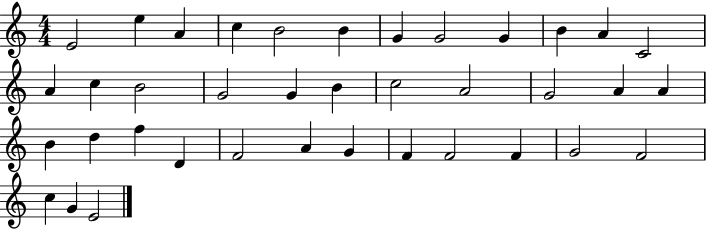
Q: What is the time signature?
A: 4/4